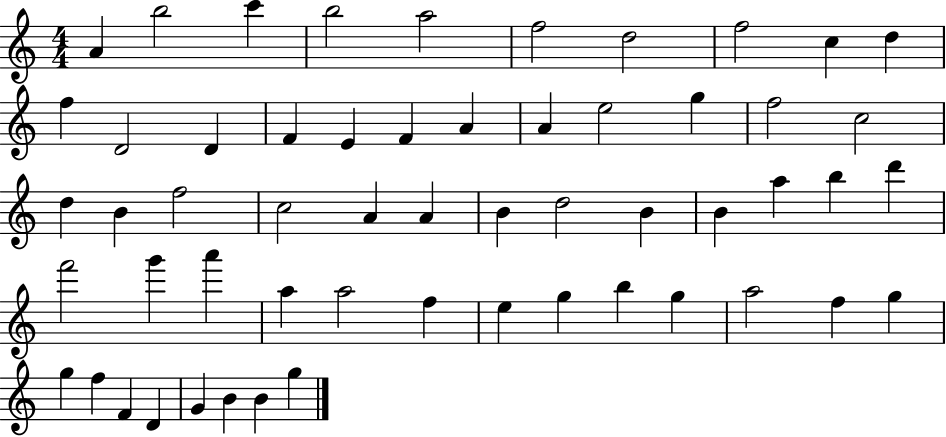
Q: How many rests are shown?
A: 0